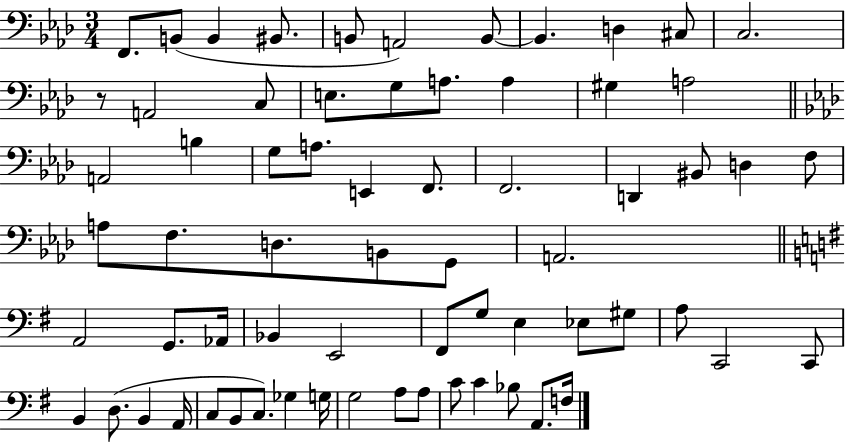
F2/e. B2/e B2/q B#2/e. B2/e A2/h B2/e B2/q. D3/q C#3/e C3/h. R/e A2/h C3/e E3/e. G3/e A3/e. A3/q G#3/q A3/h A2/h B3/q G3/e A3/e. E2/q F2/e. F2/h. D2/q B#2/e D3/q F3/e A3/e F3/e. D3/e. B2/e G2/e A2/h. A2/h G2/e. Ab2/s Bb2/q E2/h F#2/e G3/e E3/q Eb3/e G#3/e A3/e C2/h C2/e B2/q D3/e. B2/q A2/s C3/e B2/e C3/e. Gb3/q G3/s G3/h A3/e A3/e C4/e C4/q Bb3/e A2/e. F3/s